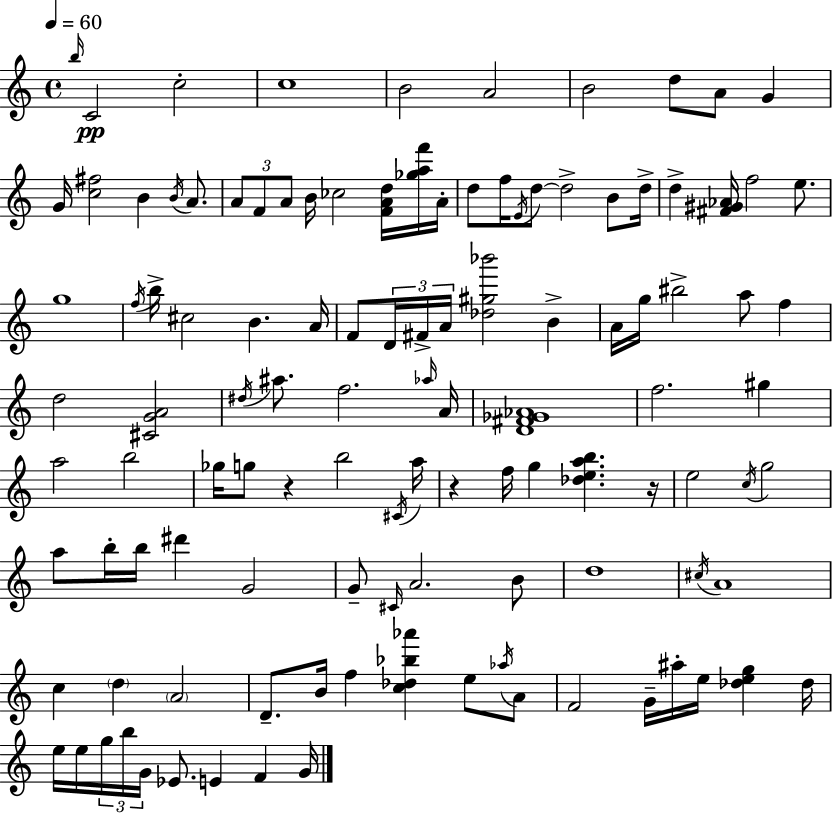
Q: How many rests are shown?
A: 3